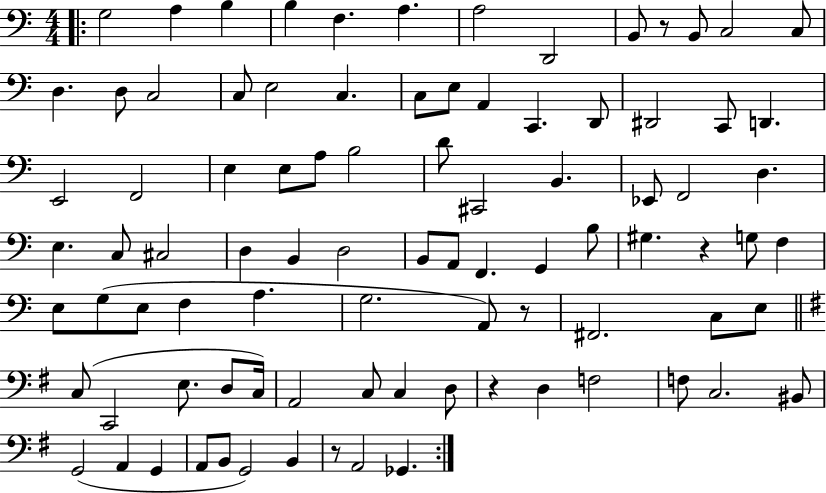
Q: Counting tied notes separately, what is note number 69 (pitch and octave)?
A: C3